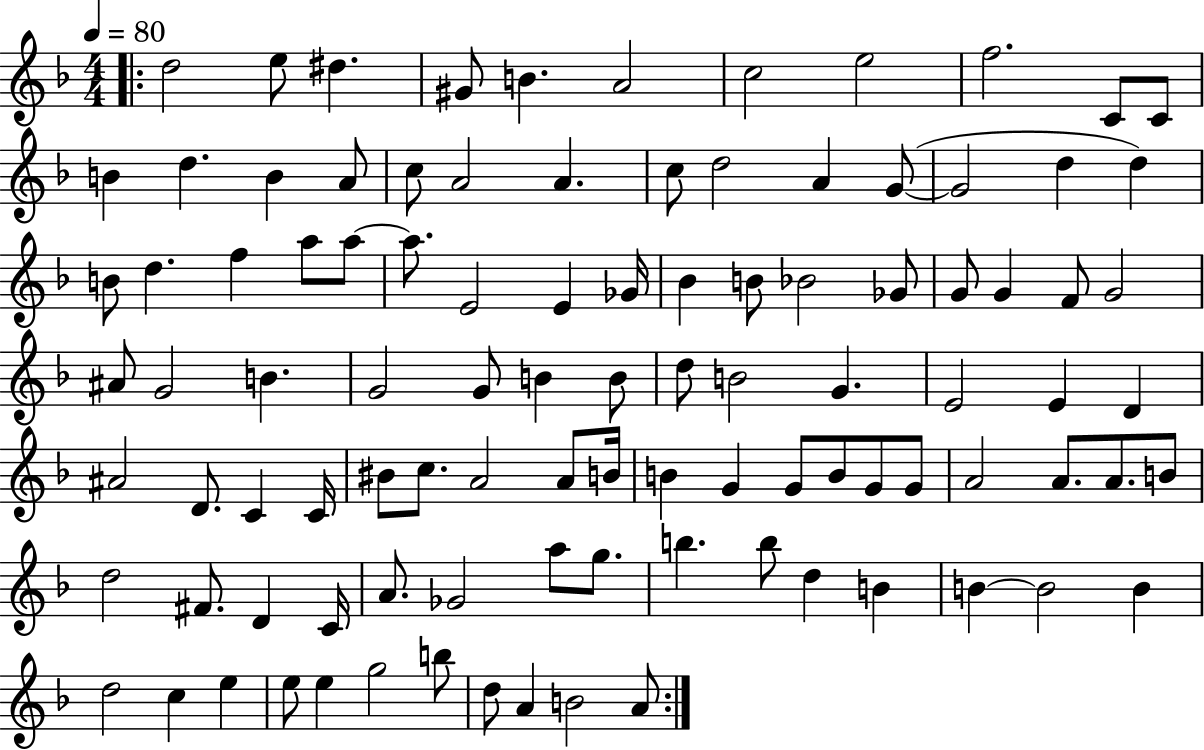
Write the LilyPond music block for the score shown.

{
  \clef treble
  \numericTimeSignature
  \time 4/4
  \key f \major
  \tempo 4 = 80
  \repeat volta 2 { \bar ".|:" d''2 e''8 dis''4. | gis'8 b'4. a'2 | c''2 e''2 | f''2. c'8 c'8 | \break b'4 d''4. b'4 a'8 | c''8 a'2 a'4. | c''8 d''2 a'4 g'8~( | g'2 d''4 d''4) | \break b'8 d''4. f''4 a''8 a''8~ | a''8. e'2 e'4 ges'16 | bes'4 b'8 bes'2 ges'8 | g'8 g'4 f'8 g'2 | \break ais'8 g'2 b'4. | g'2 g'8 b'4 b'8 | d''8 b'2 g'4. | e'2 e'4 d'4 | \break ais'2 d'8. c'4 c'16 | bis'8 c''8. a'2 a'8 b'16 | b'4 g'4 g'8 b'8 g'8 g'8 | a'2 a'8. a'8. b'8 | \break d''2 fis'8. d'4 c'16 | a'8. ges'2 a''8 g''8. | b''4. b''8 d''4 b'4 | b'4~ b'2 b'4 | \break d''2 c''4 e''4 | e''8 e''4 g''2 b''8 | d''8 a'4 b'2 a'8 | }
}